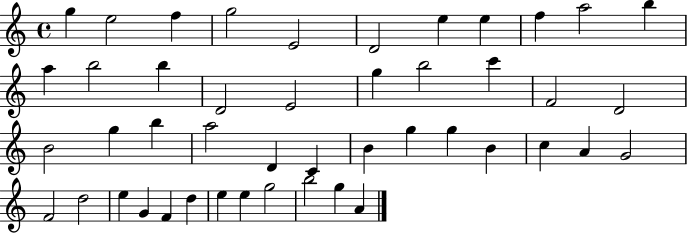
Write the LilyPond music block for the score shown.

{
  \clef treble
  \time 4/4
  \defaultTimeSignature
  \key c \major
  g''4 e''2 f''4 | g''2 e'2 | d'2 e''4 e''4 | f''4 a''2 b''4 | \break a''4 b''2 b''4 | d'2 e'2 | g''4 b''2 c'''4 | f'2 d'2 | \break b'2 g''4 b''4 | a''2 d'4 c'4 | b'4 g''4 g''4 b'4 | c''4 a'4 g'2 | \break f'2 d''2 | e''4 g'4 f'4 d''4 | e''4 e''4 g''2 | b''2 g''4 a'4 | \break \bar "|."
}